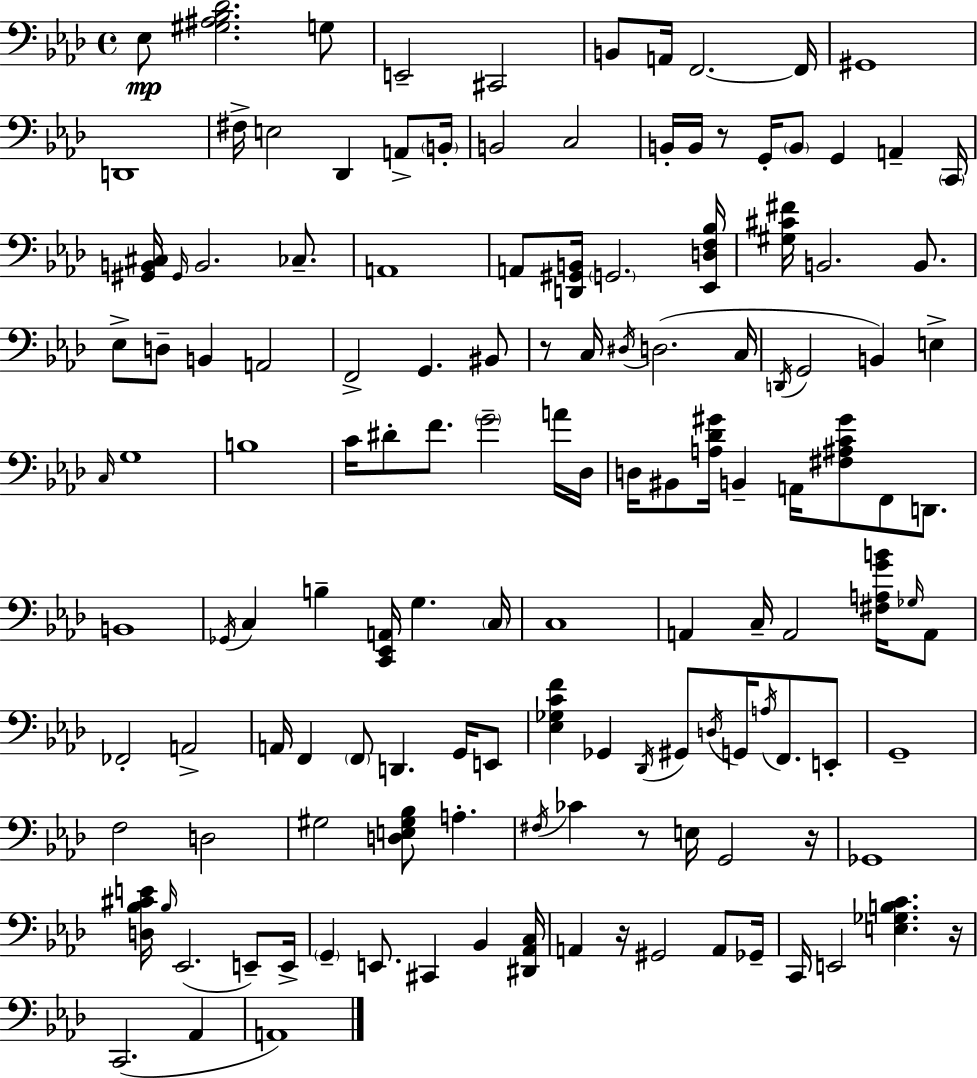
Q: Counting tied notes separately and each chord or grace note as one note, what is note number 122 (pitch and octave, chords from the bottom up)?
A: A2